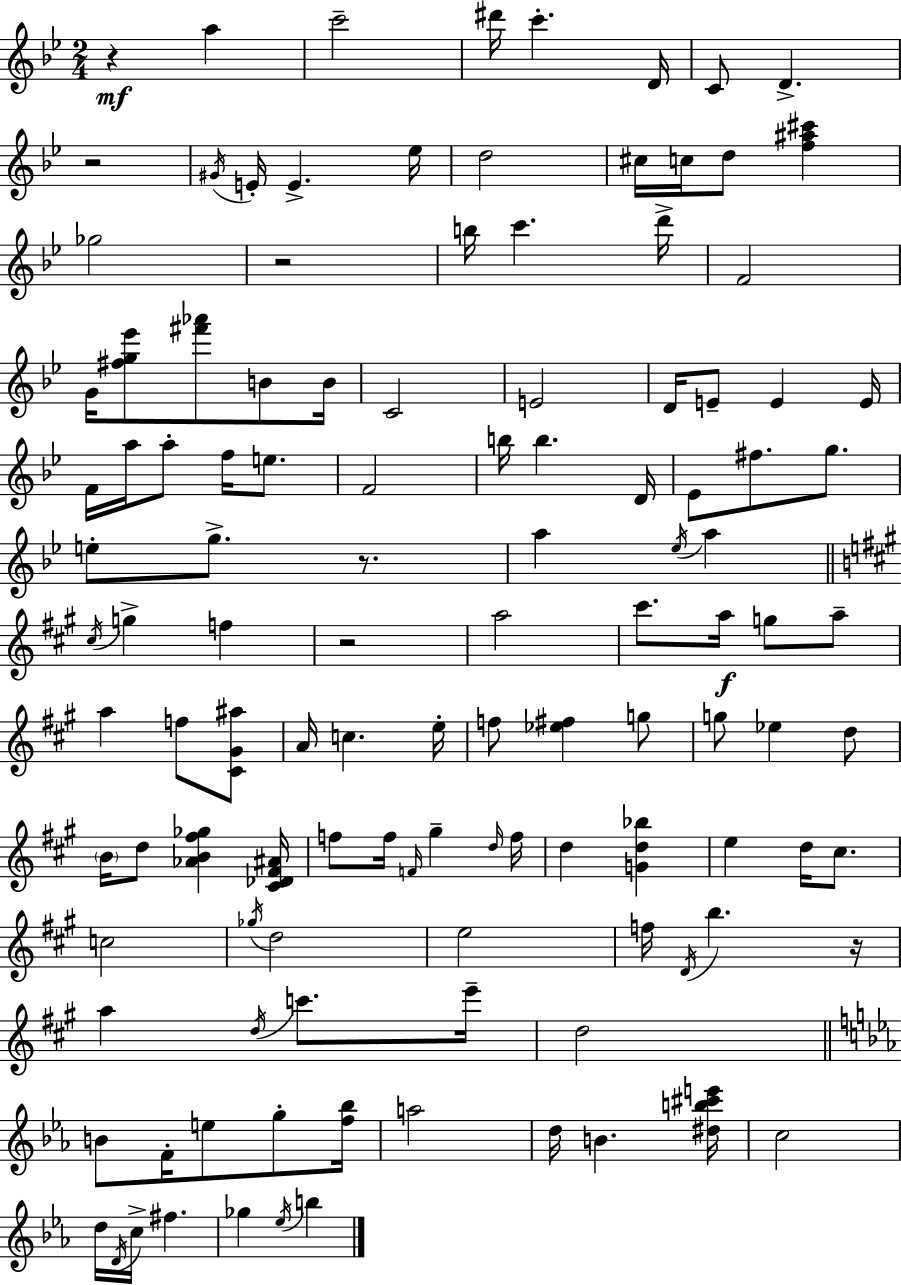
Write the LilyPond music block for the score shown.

{
  \clef treble
  \numericTimeSignature
  \time 2/4
  \key bes \major
  r4\mf a''4 | c'''2-- | dis'''16 c'''4.-. d'16 | c'8 d'4.-> | \break r2 | \acciaccatura { gis'16 } e'16-. e'4.-> ees''16 | d''2 | cis''16 c''16 d''8 <f'' ais'' cis'''>4 | \break ges''2 | r2 | b''16 c'''4. d'''16-> | f'2 | \break g'16 <fis'' g'' ees'''>8 <fis''' aes'''>8 b'8 b'16 | c'2 | e'2 | d'16 e'8-- e'4 e'16 | \break f'16 a''16 a''8-. f''16 e''8. | f'2 | b''16 b''4. d'16 | ees'8 fis''8. g''8. | \break e''8-. g''8.-> r8. | a''4 \acciaccatura { ees''16 } a''4 | \bar "||" \break \key a \major \acciaccatura { cis''16 } g''4-> f''4 | r2 | a''2 | cis'''8. a''16\f g''8 a''8-- | \break a''4 f''8 <cis' gis' ais''>8 | a'16 c''4. e''16-. | f''8 <ees'' fis''>4 g''8 | g''8 ees''4 d''8 | \break \parenthesize b'16 d''8 <aes' b' fis'' ges''>4 <cis' des' fis' ais'>16 | f''8 f''16 \grace { f'16 } gis''4-- \grace { d''16 } f''16 | d''4 <g' d'' bes''>4 | e''4 d''16 cis''8. | \break c''2 | \acciaccatura { ges''16 } d''2 | e''2 | f''16 \acciaccatura { d'16 } b''4. r16 | \break a''4 \acciaccatura { d''16 } c'''8. e'''16-- | d''2 | \bar "||" \break \key ees \major b'8 f'16-. e''8 g''8-. <f'' bes''>16 | a''2 | d''16 b'4. <dis'' b'' cis''' e'''>16 | c''2 | \break d''16 \acciaccatura { d'16 } c''16-> fis''4. | ges''4 \acciaccatura { ees''16 } b''4 | \bar "|."
}